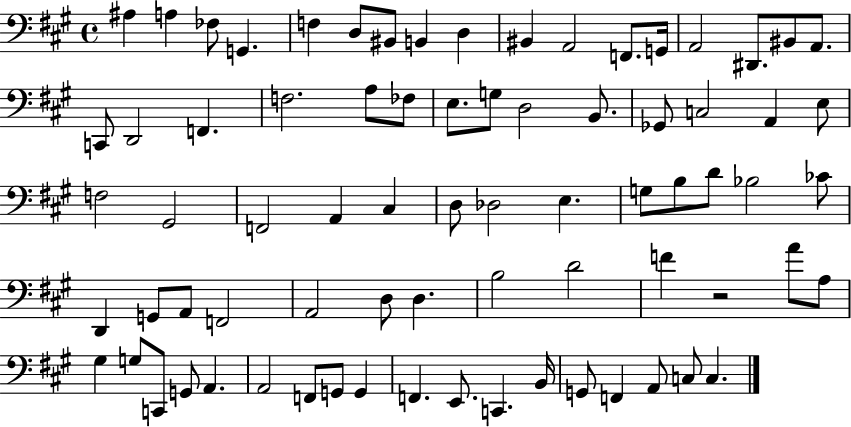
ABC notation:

X:1
T:
M:C
L:1/8
K:A clef=bass
^A,2 =A,2 _F, =G,,3 | =F,2 D, ^B,, =B,,2 D,2 | ^B,,2 A,,4 =F,,3/2 =G,,/2 | A,,4 ^D,,3/2 ^B,, A,,3/2 |
=C,, D,,4 =F,,3 | =F,6 A, _F, | E,3/2 =G, D,4 B,,3/2 | _G,, =C,4 A,,2 E, |
=F,4 G,,4 | =F,,4 A,,2 C,2 | D, _D,4 E,3 | =G, B, D _B,4 _C |
D,,2 =G,, A,, =F,,4 | A,,4 D, D,3 | B,4 D4 | =F2 z4 A A, |
G,2 =G, =C,, =G,, A,,3 | A,,4 =F,, =G,, =G,,2 | =F,,3 E,,3/2 =C,,3 B,,/2 | =G,, =F,,2 A,, =C, =C,3 |]